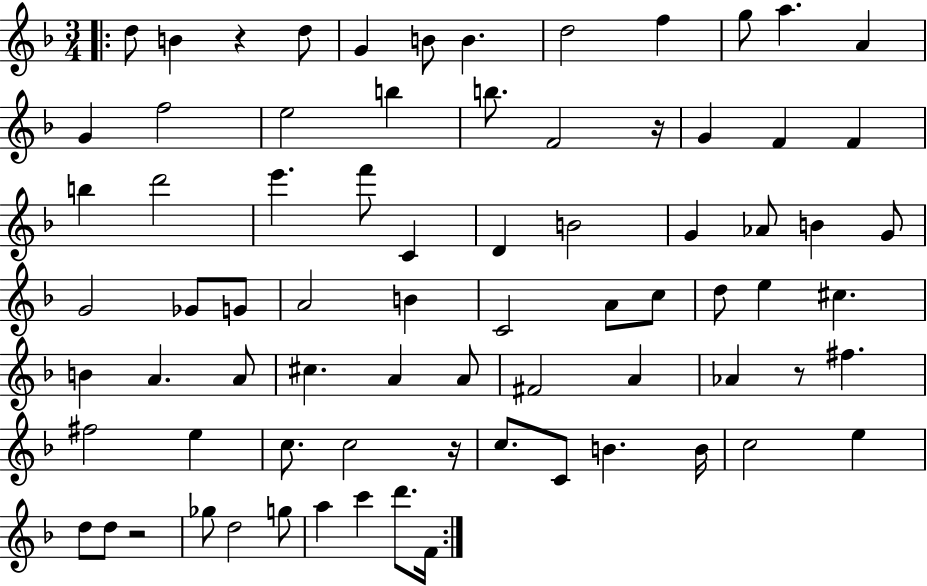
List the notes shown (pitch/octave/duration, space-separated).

D5/e B4/q R/q D5/e G4/q B4/e B4/q. D5/h F5/q G5/e A5/q. A4/q G4/q F5/h E5/h B5/q B5/e. F4/h R/s G4/q F4/q F4/q B5/q D6/h E6/q. F6/e C4/q D4/q B4/h G4/q Ab4/e B4/q G4/e G4/h Gb4/e G4/e A4/h B4/q C4/h A4/e C5/e D5/e E5/q C#5/q. B4/q A4/q. A4/e C#5/q. A4/q A4/e F#4/h A4/q Ab4/q R/e F#5/q. F#5/h E5/q C5/e. C5/h R/s C5/e. C4/e B4/q. B4/s C5/h E5/q D5/e D5/e R/h Gb5/e D5/h G5/e A5/q C6/q D6/e. F4/s